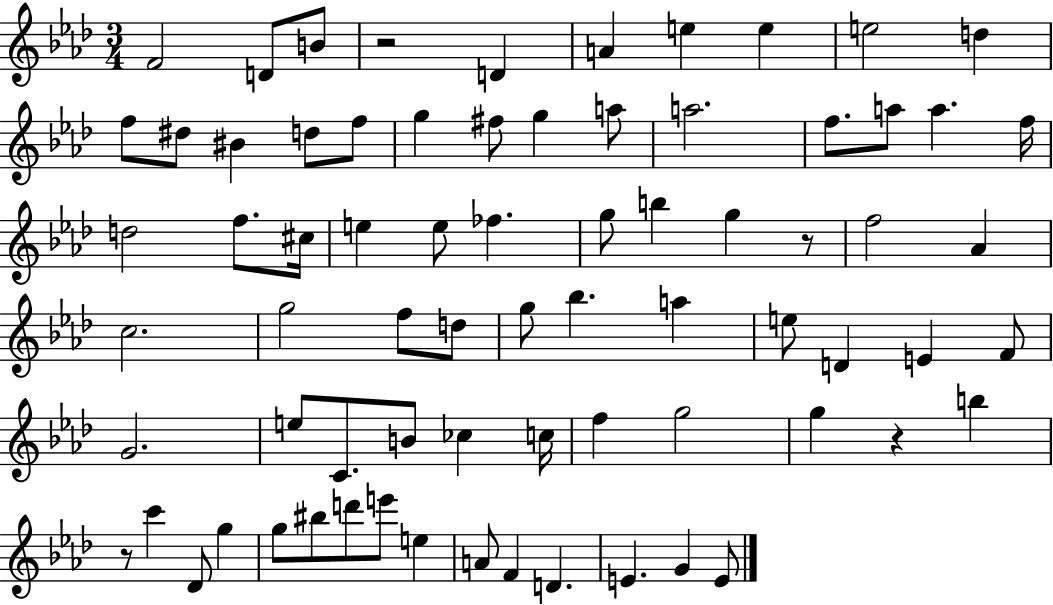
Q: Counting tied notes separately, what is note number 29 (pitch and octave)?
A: Fb5